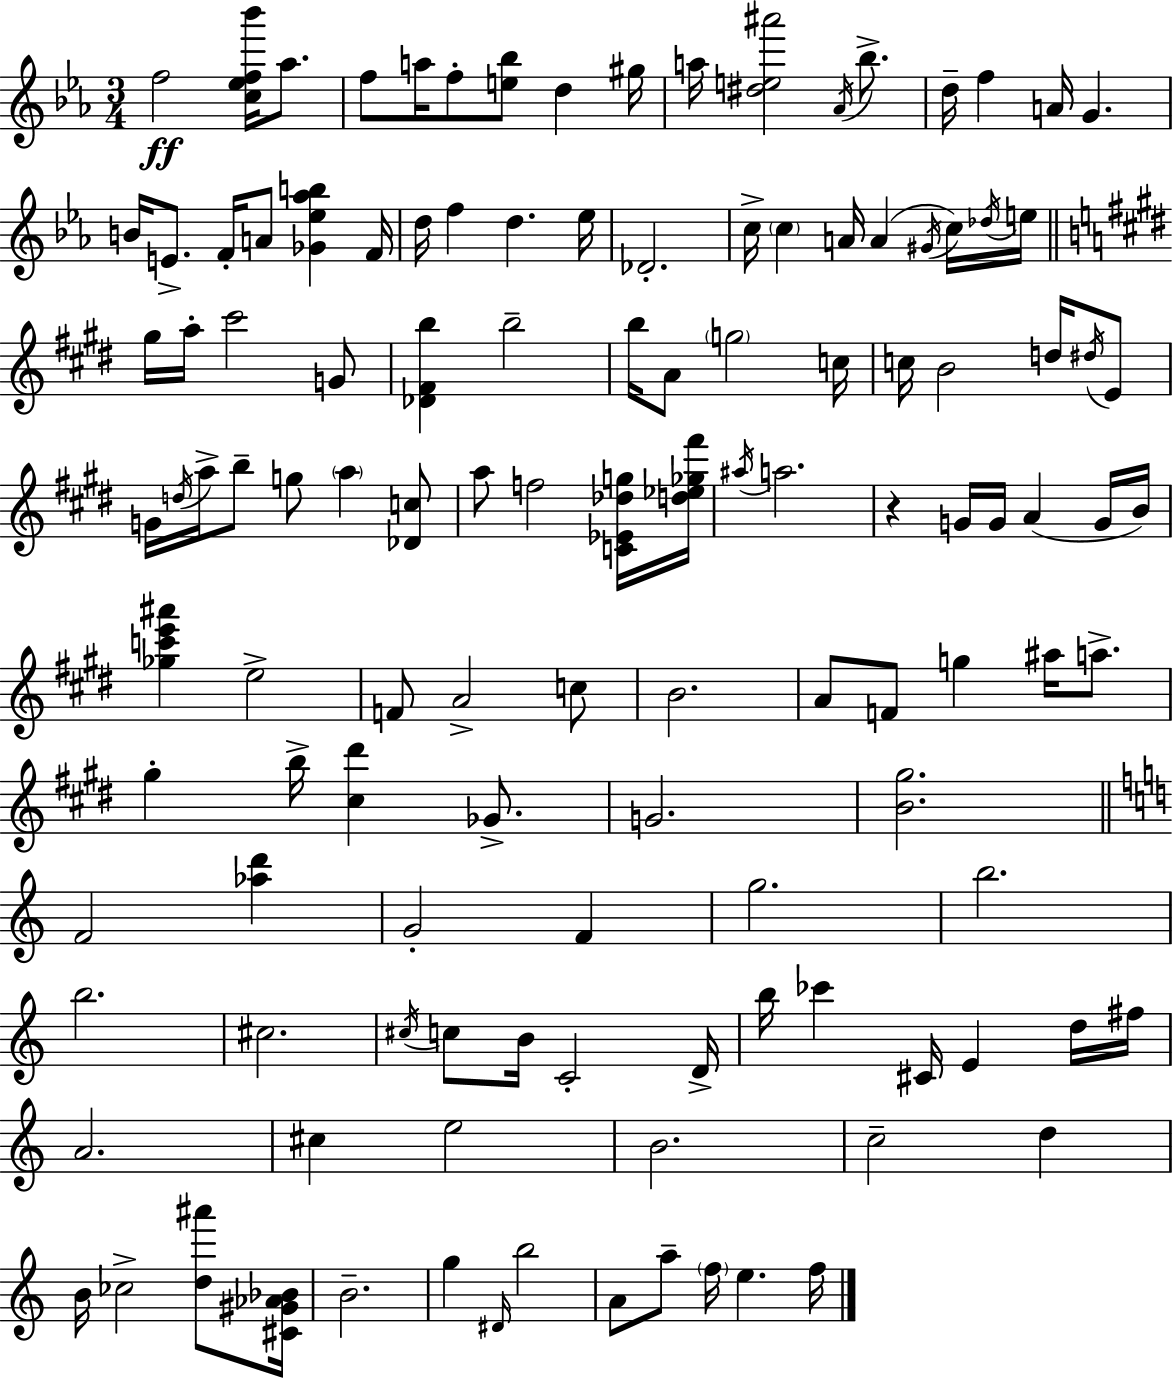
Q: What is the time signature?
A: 3/4